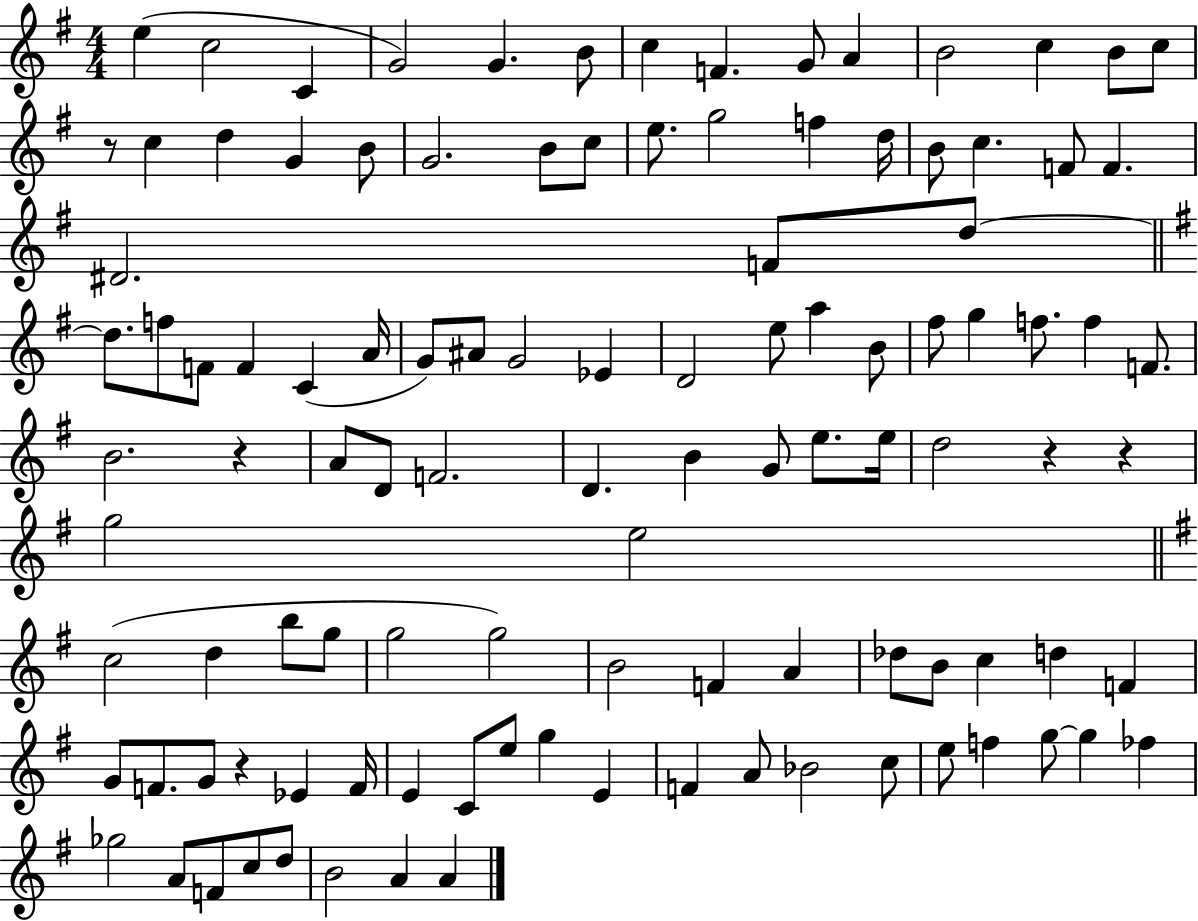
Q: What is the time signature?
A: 4/4